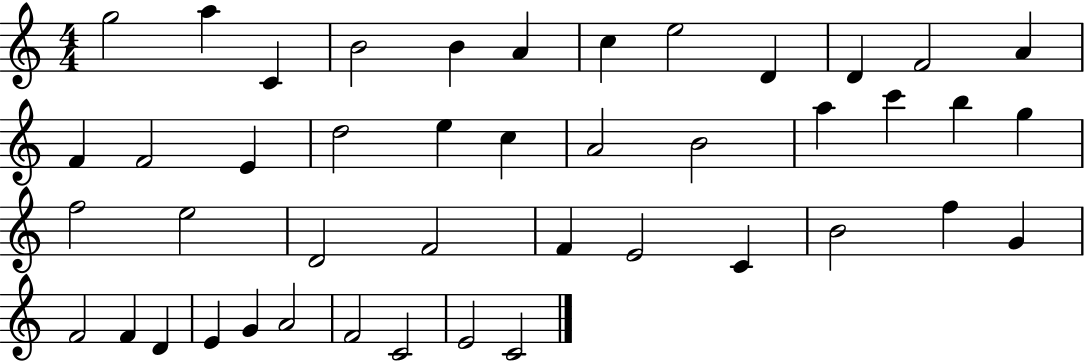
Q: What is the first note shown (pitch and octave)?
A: G5